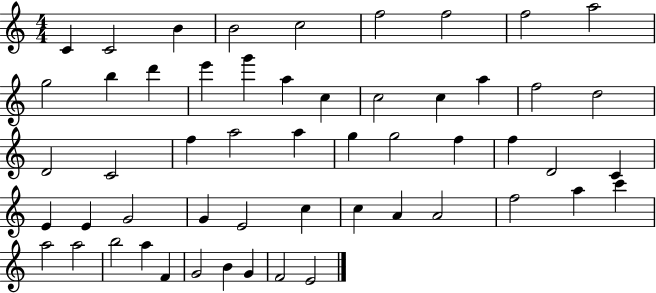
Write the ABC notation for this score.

X:1
T:
M:4/4
L:1/8
K:C
C2 C4 B2 | B4 c4 | f4 f4 | f4 a4 |
g4 b2 d'2 | e'2 g'2 a2 c2 | c4 c2 a2 | f4 d4 |
D4 C4 | f2 a4 a2 | g2 g4 f2 | f2 D4 C2 |
E2 E2 G4 | G2 E4 c2 | c2 A2 A4 | f4 a2 c'2 |
a4 a4 | b4 a2 F2 | G4 B2 G2 | F4 E4 |]